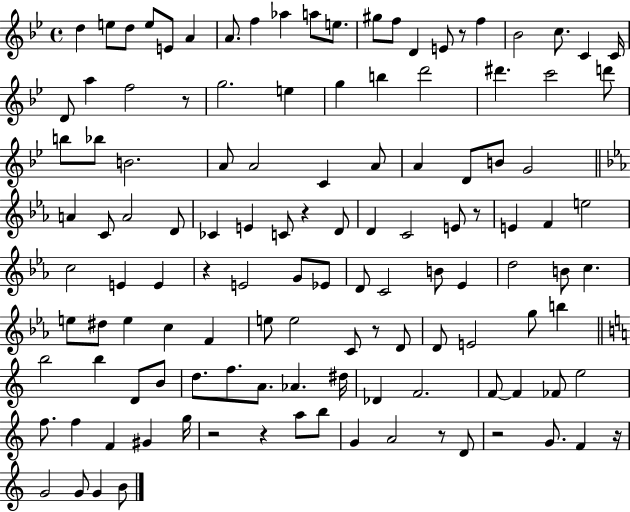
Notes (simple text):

D5/q E5/e D5/e E5/e E4/e A4/q A4/e. F5/q Ab5/q A5/e E5/e. G#5/e F5/e D4/q E4/e R/e F5/q Bb4/h C5/e. C4/q C4/s D4/e A5/q F5/h R/e G5/h. E5/q G5/q B5/q D6/h D#6/q. C6/h D6/e B5/e Bb5/e B4/h. A4/e A4/h C4/q A4/e A4/q D4/e B4/e G4/h A4/q C4/e A4/h D4/e Cb4/q E4/q C4/e R/q D4/e D4/q C4/h E4/e R/e E4/q F4/q E5/h C5/h E4/q E4/q R/q E4/h G4/e Eb4/e D4/e C4/h B4/e Eb4/q D5/h B4/e C5/q. E5/e D#5/e E5/q C5/q F4/q E5/e E5/h C4/e R/e D4/e D4/e E4/h G5/e B5/q B5/h B5/q D4/e B4/e D5/e. F5/e. A4/e. Ab4/q. D#5/s Db4/q F4/h. F4/e F4/q Fb4/e E5/h F5/e. F5/q F4/q G#4/q G5/s R/h R/q A5/e B5/e G4/q A4/h R/e D4/e R/h G4/e. F4/q R/s G4/h G4/e G4/q B4/e